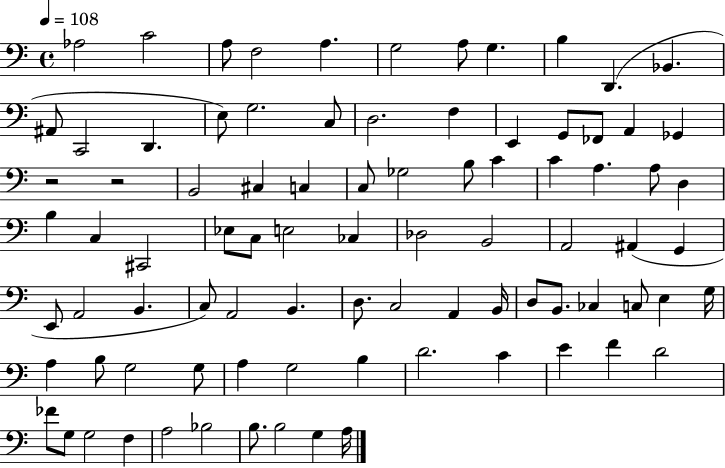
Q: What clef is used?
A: bass